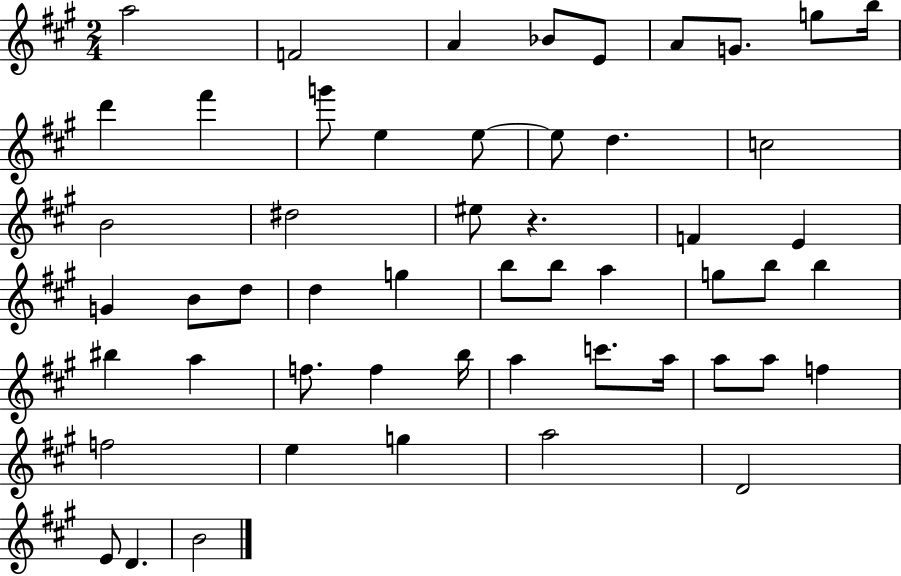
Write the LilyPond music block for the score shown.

{
  \clef treble
  \numericTimeSignature
  \time 2/4
  \key a \major
  a''2 | f'2 | a'4 bes'8 e'8 | a'8 g'8. g''8 b''16 | \break d'''4 fis'''4 | g'''8 e''4 e''8~ | e''8 d''4. | c''2 | \break b'2 | dis''2 | eis''8 r4. | f'4 e'4 | \break g'4 b'8 d''8 | d''4 g''4 | b''8 b''8 a''4 | g''8 b''8 b''4 | \break bis''4 a''4 | f''8. f''4 b''16 | a''4 c'''8. a''16 | a''8 a''8 f''4 | \break f''2 | e''4 g''4 | a''2 | d'2 | \break e'8 d'4. | b'2 | \bar "|."
}